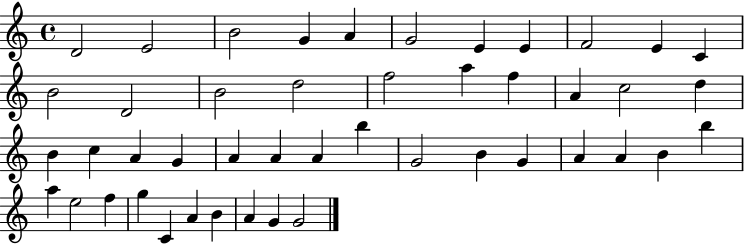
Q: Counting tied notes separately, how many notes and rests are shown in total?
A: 46